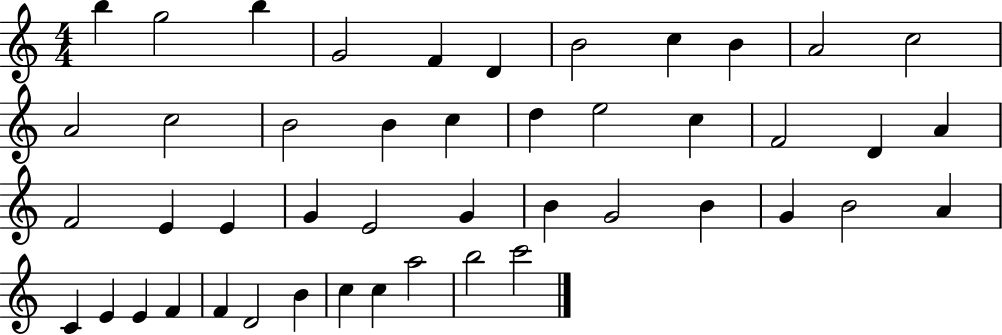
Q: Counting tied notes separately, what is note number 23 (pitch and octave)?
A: F4